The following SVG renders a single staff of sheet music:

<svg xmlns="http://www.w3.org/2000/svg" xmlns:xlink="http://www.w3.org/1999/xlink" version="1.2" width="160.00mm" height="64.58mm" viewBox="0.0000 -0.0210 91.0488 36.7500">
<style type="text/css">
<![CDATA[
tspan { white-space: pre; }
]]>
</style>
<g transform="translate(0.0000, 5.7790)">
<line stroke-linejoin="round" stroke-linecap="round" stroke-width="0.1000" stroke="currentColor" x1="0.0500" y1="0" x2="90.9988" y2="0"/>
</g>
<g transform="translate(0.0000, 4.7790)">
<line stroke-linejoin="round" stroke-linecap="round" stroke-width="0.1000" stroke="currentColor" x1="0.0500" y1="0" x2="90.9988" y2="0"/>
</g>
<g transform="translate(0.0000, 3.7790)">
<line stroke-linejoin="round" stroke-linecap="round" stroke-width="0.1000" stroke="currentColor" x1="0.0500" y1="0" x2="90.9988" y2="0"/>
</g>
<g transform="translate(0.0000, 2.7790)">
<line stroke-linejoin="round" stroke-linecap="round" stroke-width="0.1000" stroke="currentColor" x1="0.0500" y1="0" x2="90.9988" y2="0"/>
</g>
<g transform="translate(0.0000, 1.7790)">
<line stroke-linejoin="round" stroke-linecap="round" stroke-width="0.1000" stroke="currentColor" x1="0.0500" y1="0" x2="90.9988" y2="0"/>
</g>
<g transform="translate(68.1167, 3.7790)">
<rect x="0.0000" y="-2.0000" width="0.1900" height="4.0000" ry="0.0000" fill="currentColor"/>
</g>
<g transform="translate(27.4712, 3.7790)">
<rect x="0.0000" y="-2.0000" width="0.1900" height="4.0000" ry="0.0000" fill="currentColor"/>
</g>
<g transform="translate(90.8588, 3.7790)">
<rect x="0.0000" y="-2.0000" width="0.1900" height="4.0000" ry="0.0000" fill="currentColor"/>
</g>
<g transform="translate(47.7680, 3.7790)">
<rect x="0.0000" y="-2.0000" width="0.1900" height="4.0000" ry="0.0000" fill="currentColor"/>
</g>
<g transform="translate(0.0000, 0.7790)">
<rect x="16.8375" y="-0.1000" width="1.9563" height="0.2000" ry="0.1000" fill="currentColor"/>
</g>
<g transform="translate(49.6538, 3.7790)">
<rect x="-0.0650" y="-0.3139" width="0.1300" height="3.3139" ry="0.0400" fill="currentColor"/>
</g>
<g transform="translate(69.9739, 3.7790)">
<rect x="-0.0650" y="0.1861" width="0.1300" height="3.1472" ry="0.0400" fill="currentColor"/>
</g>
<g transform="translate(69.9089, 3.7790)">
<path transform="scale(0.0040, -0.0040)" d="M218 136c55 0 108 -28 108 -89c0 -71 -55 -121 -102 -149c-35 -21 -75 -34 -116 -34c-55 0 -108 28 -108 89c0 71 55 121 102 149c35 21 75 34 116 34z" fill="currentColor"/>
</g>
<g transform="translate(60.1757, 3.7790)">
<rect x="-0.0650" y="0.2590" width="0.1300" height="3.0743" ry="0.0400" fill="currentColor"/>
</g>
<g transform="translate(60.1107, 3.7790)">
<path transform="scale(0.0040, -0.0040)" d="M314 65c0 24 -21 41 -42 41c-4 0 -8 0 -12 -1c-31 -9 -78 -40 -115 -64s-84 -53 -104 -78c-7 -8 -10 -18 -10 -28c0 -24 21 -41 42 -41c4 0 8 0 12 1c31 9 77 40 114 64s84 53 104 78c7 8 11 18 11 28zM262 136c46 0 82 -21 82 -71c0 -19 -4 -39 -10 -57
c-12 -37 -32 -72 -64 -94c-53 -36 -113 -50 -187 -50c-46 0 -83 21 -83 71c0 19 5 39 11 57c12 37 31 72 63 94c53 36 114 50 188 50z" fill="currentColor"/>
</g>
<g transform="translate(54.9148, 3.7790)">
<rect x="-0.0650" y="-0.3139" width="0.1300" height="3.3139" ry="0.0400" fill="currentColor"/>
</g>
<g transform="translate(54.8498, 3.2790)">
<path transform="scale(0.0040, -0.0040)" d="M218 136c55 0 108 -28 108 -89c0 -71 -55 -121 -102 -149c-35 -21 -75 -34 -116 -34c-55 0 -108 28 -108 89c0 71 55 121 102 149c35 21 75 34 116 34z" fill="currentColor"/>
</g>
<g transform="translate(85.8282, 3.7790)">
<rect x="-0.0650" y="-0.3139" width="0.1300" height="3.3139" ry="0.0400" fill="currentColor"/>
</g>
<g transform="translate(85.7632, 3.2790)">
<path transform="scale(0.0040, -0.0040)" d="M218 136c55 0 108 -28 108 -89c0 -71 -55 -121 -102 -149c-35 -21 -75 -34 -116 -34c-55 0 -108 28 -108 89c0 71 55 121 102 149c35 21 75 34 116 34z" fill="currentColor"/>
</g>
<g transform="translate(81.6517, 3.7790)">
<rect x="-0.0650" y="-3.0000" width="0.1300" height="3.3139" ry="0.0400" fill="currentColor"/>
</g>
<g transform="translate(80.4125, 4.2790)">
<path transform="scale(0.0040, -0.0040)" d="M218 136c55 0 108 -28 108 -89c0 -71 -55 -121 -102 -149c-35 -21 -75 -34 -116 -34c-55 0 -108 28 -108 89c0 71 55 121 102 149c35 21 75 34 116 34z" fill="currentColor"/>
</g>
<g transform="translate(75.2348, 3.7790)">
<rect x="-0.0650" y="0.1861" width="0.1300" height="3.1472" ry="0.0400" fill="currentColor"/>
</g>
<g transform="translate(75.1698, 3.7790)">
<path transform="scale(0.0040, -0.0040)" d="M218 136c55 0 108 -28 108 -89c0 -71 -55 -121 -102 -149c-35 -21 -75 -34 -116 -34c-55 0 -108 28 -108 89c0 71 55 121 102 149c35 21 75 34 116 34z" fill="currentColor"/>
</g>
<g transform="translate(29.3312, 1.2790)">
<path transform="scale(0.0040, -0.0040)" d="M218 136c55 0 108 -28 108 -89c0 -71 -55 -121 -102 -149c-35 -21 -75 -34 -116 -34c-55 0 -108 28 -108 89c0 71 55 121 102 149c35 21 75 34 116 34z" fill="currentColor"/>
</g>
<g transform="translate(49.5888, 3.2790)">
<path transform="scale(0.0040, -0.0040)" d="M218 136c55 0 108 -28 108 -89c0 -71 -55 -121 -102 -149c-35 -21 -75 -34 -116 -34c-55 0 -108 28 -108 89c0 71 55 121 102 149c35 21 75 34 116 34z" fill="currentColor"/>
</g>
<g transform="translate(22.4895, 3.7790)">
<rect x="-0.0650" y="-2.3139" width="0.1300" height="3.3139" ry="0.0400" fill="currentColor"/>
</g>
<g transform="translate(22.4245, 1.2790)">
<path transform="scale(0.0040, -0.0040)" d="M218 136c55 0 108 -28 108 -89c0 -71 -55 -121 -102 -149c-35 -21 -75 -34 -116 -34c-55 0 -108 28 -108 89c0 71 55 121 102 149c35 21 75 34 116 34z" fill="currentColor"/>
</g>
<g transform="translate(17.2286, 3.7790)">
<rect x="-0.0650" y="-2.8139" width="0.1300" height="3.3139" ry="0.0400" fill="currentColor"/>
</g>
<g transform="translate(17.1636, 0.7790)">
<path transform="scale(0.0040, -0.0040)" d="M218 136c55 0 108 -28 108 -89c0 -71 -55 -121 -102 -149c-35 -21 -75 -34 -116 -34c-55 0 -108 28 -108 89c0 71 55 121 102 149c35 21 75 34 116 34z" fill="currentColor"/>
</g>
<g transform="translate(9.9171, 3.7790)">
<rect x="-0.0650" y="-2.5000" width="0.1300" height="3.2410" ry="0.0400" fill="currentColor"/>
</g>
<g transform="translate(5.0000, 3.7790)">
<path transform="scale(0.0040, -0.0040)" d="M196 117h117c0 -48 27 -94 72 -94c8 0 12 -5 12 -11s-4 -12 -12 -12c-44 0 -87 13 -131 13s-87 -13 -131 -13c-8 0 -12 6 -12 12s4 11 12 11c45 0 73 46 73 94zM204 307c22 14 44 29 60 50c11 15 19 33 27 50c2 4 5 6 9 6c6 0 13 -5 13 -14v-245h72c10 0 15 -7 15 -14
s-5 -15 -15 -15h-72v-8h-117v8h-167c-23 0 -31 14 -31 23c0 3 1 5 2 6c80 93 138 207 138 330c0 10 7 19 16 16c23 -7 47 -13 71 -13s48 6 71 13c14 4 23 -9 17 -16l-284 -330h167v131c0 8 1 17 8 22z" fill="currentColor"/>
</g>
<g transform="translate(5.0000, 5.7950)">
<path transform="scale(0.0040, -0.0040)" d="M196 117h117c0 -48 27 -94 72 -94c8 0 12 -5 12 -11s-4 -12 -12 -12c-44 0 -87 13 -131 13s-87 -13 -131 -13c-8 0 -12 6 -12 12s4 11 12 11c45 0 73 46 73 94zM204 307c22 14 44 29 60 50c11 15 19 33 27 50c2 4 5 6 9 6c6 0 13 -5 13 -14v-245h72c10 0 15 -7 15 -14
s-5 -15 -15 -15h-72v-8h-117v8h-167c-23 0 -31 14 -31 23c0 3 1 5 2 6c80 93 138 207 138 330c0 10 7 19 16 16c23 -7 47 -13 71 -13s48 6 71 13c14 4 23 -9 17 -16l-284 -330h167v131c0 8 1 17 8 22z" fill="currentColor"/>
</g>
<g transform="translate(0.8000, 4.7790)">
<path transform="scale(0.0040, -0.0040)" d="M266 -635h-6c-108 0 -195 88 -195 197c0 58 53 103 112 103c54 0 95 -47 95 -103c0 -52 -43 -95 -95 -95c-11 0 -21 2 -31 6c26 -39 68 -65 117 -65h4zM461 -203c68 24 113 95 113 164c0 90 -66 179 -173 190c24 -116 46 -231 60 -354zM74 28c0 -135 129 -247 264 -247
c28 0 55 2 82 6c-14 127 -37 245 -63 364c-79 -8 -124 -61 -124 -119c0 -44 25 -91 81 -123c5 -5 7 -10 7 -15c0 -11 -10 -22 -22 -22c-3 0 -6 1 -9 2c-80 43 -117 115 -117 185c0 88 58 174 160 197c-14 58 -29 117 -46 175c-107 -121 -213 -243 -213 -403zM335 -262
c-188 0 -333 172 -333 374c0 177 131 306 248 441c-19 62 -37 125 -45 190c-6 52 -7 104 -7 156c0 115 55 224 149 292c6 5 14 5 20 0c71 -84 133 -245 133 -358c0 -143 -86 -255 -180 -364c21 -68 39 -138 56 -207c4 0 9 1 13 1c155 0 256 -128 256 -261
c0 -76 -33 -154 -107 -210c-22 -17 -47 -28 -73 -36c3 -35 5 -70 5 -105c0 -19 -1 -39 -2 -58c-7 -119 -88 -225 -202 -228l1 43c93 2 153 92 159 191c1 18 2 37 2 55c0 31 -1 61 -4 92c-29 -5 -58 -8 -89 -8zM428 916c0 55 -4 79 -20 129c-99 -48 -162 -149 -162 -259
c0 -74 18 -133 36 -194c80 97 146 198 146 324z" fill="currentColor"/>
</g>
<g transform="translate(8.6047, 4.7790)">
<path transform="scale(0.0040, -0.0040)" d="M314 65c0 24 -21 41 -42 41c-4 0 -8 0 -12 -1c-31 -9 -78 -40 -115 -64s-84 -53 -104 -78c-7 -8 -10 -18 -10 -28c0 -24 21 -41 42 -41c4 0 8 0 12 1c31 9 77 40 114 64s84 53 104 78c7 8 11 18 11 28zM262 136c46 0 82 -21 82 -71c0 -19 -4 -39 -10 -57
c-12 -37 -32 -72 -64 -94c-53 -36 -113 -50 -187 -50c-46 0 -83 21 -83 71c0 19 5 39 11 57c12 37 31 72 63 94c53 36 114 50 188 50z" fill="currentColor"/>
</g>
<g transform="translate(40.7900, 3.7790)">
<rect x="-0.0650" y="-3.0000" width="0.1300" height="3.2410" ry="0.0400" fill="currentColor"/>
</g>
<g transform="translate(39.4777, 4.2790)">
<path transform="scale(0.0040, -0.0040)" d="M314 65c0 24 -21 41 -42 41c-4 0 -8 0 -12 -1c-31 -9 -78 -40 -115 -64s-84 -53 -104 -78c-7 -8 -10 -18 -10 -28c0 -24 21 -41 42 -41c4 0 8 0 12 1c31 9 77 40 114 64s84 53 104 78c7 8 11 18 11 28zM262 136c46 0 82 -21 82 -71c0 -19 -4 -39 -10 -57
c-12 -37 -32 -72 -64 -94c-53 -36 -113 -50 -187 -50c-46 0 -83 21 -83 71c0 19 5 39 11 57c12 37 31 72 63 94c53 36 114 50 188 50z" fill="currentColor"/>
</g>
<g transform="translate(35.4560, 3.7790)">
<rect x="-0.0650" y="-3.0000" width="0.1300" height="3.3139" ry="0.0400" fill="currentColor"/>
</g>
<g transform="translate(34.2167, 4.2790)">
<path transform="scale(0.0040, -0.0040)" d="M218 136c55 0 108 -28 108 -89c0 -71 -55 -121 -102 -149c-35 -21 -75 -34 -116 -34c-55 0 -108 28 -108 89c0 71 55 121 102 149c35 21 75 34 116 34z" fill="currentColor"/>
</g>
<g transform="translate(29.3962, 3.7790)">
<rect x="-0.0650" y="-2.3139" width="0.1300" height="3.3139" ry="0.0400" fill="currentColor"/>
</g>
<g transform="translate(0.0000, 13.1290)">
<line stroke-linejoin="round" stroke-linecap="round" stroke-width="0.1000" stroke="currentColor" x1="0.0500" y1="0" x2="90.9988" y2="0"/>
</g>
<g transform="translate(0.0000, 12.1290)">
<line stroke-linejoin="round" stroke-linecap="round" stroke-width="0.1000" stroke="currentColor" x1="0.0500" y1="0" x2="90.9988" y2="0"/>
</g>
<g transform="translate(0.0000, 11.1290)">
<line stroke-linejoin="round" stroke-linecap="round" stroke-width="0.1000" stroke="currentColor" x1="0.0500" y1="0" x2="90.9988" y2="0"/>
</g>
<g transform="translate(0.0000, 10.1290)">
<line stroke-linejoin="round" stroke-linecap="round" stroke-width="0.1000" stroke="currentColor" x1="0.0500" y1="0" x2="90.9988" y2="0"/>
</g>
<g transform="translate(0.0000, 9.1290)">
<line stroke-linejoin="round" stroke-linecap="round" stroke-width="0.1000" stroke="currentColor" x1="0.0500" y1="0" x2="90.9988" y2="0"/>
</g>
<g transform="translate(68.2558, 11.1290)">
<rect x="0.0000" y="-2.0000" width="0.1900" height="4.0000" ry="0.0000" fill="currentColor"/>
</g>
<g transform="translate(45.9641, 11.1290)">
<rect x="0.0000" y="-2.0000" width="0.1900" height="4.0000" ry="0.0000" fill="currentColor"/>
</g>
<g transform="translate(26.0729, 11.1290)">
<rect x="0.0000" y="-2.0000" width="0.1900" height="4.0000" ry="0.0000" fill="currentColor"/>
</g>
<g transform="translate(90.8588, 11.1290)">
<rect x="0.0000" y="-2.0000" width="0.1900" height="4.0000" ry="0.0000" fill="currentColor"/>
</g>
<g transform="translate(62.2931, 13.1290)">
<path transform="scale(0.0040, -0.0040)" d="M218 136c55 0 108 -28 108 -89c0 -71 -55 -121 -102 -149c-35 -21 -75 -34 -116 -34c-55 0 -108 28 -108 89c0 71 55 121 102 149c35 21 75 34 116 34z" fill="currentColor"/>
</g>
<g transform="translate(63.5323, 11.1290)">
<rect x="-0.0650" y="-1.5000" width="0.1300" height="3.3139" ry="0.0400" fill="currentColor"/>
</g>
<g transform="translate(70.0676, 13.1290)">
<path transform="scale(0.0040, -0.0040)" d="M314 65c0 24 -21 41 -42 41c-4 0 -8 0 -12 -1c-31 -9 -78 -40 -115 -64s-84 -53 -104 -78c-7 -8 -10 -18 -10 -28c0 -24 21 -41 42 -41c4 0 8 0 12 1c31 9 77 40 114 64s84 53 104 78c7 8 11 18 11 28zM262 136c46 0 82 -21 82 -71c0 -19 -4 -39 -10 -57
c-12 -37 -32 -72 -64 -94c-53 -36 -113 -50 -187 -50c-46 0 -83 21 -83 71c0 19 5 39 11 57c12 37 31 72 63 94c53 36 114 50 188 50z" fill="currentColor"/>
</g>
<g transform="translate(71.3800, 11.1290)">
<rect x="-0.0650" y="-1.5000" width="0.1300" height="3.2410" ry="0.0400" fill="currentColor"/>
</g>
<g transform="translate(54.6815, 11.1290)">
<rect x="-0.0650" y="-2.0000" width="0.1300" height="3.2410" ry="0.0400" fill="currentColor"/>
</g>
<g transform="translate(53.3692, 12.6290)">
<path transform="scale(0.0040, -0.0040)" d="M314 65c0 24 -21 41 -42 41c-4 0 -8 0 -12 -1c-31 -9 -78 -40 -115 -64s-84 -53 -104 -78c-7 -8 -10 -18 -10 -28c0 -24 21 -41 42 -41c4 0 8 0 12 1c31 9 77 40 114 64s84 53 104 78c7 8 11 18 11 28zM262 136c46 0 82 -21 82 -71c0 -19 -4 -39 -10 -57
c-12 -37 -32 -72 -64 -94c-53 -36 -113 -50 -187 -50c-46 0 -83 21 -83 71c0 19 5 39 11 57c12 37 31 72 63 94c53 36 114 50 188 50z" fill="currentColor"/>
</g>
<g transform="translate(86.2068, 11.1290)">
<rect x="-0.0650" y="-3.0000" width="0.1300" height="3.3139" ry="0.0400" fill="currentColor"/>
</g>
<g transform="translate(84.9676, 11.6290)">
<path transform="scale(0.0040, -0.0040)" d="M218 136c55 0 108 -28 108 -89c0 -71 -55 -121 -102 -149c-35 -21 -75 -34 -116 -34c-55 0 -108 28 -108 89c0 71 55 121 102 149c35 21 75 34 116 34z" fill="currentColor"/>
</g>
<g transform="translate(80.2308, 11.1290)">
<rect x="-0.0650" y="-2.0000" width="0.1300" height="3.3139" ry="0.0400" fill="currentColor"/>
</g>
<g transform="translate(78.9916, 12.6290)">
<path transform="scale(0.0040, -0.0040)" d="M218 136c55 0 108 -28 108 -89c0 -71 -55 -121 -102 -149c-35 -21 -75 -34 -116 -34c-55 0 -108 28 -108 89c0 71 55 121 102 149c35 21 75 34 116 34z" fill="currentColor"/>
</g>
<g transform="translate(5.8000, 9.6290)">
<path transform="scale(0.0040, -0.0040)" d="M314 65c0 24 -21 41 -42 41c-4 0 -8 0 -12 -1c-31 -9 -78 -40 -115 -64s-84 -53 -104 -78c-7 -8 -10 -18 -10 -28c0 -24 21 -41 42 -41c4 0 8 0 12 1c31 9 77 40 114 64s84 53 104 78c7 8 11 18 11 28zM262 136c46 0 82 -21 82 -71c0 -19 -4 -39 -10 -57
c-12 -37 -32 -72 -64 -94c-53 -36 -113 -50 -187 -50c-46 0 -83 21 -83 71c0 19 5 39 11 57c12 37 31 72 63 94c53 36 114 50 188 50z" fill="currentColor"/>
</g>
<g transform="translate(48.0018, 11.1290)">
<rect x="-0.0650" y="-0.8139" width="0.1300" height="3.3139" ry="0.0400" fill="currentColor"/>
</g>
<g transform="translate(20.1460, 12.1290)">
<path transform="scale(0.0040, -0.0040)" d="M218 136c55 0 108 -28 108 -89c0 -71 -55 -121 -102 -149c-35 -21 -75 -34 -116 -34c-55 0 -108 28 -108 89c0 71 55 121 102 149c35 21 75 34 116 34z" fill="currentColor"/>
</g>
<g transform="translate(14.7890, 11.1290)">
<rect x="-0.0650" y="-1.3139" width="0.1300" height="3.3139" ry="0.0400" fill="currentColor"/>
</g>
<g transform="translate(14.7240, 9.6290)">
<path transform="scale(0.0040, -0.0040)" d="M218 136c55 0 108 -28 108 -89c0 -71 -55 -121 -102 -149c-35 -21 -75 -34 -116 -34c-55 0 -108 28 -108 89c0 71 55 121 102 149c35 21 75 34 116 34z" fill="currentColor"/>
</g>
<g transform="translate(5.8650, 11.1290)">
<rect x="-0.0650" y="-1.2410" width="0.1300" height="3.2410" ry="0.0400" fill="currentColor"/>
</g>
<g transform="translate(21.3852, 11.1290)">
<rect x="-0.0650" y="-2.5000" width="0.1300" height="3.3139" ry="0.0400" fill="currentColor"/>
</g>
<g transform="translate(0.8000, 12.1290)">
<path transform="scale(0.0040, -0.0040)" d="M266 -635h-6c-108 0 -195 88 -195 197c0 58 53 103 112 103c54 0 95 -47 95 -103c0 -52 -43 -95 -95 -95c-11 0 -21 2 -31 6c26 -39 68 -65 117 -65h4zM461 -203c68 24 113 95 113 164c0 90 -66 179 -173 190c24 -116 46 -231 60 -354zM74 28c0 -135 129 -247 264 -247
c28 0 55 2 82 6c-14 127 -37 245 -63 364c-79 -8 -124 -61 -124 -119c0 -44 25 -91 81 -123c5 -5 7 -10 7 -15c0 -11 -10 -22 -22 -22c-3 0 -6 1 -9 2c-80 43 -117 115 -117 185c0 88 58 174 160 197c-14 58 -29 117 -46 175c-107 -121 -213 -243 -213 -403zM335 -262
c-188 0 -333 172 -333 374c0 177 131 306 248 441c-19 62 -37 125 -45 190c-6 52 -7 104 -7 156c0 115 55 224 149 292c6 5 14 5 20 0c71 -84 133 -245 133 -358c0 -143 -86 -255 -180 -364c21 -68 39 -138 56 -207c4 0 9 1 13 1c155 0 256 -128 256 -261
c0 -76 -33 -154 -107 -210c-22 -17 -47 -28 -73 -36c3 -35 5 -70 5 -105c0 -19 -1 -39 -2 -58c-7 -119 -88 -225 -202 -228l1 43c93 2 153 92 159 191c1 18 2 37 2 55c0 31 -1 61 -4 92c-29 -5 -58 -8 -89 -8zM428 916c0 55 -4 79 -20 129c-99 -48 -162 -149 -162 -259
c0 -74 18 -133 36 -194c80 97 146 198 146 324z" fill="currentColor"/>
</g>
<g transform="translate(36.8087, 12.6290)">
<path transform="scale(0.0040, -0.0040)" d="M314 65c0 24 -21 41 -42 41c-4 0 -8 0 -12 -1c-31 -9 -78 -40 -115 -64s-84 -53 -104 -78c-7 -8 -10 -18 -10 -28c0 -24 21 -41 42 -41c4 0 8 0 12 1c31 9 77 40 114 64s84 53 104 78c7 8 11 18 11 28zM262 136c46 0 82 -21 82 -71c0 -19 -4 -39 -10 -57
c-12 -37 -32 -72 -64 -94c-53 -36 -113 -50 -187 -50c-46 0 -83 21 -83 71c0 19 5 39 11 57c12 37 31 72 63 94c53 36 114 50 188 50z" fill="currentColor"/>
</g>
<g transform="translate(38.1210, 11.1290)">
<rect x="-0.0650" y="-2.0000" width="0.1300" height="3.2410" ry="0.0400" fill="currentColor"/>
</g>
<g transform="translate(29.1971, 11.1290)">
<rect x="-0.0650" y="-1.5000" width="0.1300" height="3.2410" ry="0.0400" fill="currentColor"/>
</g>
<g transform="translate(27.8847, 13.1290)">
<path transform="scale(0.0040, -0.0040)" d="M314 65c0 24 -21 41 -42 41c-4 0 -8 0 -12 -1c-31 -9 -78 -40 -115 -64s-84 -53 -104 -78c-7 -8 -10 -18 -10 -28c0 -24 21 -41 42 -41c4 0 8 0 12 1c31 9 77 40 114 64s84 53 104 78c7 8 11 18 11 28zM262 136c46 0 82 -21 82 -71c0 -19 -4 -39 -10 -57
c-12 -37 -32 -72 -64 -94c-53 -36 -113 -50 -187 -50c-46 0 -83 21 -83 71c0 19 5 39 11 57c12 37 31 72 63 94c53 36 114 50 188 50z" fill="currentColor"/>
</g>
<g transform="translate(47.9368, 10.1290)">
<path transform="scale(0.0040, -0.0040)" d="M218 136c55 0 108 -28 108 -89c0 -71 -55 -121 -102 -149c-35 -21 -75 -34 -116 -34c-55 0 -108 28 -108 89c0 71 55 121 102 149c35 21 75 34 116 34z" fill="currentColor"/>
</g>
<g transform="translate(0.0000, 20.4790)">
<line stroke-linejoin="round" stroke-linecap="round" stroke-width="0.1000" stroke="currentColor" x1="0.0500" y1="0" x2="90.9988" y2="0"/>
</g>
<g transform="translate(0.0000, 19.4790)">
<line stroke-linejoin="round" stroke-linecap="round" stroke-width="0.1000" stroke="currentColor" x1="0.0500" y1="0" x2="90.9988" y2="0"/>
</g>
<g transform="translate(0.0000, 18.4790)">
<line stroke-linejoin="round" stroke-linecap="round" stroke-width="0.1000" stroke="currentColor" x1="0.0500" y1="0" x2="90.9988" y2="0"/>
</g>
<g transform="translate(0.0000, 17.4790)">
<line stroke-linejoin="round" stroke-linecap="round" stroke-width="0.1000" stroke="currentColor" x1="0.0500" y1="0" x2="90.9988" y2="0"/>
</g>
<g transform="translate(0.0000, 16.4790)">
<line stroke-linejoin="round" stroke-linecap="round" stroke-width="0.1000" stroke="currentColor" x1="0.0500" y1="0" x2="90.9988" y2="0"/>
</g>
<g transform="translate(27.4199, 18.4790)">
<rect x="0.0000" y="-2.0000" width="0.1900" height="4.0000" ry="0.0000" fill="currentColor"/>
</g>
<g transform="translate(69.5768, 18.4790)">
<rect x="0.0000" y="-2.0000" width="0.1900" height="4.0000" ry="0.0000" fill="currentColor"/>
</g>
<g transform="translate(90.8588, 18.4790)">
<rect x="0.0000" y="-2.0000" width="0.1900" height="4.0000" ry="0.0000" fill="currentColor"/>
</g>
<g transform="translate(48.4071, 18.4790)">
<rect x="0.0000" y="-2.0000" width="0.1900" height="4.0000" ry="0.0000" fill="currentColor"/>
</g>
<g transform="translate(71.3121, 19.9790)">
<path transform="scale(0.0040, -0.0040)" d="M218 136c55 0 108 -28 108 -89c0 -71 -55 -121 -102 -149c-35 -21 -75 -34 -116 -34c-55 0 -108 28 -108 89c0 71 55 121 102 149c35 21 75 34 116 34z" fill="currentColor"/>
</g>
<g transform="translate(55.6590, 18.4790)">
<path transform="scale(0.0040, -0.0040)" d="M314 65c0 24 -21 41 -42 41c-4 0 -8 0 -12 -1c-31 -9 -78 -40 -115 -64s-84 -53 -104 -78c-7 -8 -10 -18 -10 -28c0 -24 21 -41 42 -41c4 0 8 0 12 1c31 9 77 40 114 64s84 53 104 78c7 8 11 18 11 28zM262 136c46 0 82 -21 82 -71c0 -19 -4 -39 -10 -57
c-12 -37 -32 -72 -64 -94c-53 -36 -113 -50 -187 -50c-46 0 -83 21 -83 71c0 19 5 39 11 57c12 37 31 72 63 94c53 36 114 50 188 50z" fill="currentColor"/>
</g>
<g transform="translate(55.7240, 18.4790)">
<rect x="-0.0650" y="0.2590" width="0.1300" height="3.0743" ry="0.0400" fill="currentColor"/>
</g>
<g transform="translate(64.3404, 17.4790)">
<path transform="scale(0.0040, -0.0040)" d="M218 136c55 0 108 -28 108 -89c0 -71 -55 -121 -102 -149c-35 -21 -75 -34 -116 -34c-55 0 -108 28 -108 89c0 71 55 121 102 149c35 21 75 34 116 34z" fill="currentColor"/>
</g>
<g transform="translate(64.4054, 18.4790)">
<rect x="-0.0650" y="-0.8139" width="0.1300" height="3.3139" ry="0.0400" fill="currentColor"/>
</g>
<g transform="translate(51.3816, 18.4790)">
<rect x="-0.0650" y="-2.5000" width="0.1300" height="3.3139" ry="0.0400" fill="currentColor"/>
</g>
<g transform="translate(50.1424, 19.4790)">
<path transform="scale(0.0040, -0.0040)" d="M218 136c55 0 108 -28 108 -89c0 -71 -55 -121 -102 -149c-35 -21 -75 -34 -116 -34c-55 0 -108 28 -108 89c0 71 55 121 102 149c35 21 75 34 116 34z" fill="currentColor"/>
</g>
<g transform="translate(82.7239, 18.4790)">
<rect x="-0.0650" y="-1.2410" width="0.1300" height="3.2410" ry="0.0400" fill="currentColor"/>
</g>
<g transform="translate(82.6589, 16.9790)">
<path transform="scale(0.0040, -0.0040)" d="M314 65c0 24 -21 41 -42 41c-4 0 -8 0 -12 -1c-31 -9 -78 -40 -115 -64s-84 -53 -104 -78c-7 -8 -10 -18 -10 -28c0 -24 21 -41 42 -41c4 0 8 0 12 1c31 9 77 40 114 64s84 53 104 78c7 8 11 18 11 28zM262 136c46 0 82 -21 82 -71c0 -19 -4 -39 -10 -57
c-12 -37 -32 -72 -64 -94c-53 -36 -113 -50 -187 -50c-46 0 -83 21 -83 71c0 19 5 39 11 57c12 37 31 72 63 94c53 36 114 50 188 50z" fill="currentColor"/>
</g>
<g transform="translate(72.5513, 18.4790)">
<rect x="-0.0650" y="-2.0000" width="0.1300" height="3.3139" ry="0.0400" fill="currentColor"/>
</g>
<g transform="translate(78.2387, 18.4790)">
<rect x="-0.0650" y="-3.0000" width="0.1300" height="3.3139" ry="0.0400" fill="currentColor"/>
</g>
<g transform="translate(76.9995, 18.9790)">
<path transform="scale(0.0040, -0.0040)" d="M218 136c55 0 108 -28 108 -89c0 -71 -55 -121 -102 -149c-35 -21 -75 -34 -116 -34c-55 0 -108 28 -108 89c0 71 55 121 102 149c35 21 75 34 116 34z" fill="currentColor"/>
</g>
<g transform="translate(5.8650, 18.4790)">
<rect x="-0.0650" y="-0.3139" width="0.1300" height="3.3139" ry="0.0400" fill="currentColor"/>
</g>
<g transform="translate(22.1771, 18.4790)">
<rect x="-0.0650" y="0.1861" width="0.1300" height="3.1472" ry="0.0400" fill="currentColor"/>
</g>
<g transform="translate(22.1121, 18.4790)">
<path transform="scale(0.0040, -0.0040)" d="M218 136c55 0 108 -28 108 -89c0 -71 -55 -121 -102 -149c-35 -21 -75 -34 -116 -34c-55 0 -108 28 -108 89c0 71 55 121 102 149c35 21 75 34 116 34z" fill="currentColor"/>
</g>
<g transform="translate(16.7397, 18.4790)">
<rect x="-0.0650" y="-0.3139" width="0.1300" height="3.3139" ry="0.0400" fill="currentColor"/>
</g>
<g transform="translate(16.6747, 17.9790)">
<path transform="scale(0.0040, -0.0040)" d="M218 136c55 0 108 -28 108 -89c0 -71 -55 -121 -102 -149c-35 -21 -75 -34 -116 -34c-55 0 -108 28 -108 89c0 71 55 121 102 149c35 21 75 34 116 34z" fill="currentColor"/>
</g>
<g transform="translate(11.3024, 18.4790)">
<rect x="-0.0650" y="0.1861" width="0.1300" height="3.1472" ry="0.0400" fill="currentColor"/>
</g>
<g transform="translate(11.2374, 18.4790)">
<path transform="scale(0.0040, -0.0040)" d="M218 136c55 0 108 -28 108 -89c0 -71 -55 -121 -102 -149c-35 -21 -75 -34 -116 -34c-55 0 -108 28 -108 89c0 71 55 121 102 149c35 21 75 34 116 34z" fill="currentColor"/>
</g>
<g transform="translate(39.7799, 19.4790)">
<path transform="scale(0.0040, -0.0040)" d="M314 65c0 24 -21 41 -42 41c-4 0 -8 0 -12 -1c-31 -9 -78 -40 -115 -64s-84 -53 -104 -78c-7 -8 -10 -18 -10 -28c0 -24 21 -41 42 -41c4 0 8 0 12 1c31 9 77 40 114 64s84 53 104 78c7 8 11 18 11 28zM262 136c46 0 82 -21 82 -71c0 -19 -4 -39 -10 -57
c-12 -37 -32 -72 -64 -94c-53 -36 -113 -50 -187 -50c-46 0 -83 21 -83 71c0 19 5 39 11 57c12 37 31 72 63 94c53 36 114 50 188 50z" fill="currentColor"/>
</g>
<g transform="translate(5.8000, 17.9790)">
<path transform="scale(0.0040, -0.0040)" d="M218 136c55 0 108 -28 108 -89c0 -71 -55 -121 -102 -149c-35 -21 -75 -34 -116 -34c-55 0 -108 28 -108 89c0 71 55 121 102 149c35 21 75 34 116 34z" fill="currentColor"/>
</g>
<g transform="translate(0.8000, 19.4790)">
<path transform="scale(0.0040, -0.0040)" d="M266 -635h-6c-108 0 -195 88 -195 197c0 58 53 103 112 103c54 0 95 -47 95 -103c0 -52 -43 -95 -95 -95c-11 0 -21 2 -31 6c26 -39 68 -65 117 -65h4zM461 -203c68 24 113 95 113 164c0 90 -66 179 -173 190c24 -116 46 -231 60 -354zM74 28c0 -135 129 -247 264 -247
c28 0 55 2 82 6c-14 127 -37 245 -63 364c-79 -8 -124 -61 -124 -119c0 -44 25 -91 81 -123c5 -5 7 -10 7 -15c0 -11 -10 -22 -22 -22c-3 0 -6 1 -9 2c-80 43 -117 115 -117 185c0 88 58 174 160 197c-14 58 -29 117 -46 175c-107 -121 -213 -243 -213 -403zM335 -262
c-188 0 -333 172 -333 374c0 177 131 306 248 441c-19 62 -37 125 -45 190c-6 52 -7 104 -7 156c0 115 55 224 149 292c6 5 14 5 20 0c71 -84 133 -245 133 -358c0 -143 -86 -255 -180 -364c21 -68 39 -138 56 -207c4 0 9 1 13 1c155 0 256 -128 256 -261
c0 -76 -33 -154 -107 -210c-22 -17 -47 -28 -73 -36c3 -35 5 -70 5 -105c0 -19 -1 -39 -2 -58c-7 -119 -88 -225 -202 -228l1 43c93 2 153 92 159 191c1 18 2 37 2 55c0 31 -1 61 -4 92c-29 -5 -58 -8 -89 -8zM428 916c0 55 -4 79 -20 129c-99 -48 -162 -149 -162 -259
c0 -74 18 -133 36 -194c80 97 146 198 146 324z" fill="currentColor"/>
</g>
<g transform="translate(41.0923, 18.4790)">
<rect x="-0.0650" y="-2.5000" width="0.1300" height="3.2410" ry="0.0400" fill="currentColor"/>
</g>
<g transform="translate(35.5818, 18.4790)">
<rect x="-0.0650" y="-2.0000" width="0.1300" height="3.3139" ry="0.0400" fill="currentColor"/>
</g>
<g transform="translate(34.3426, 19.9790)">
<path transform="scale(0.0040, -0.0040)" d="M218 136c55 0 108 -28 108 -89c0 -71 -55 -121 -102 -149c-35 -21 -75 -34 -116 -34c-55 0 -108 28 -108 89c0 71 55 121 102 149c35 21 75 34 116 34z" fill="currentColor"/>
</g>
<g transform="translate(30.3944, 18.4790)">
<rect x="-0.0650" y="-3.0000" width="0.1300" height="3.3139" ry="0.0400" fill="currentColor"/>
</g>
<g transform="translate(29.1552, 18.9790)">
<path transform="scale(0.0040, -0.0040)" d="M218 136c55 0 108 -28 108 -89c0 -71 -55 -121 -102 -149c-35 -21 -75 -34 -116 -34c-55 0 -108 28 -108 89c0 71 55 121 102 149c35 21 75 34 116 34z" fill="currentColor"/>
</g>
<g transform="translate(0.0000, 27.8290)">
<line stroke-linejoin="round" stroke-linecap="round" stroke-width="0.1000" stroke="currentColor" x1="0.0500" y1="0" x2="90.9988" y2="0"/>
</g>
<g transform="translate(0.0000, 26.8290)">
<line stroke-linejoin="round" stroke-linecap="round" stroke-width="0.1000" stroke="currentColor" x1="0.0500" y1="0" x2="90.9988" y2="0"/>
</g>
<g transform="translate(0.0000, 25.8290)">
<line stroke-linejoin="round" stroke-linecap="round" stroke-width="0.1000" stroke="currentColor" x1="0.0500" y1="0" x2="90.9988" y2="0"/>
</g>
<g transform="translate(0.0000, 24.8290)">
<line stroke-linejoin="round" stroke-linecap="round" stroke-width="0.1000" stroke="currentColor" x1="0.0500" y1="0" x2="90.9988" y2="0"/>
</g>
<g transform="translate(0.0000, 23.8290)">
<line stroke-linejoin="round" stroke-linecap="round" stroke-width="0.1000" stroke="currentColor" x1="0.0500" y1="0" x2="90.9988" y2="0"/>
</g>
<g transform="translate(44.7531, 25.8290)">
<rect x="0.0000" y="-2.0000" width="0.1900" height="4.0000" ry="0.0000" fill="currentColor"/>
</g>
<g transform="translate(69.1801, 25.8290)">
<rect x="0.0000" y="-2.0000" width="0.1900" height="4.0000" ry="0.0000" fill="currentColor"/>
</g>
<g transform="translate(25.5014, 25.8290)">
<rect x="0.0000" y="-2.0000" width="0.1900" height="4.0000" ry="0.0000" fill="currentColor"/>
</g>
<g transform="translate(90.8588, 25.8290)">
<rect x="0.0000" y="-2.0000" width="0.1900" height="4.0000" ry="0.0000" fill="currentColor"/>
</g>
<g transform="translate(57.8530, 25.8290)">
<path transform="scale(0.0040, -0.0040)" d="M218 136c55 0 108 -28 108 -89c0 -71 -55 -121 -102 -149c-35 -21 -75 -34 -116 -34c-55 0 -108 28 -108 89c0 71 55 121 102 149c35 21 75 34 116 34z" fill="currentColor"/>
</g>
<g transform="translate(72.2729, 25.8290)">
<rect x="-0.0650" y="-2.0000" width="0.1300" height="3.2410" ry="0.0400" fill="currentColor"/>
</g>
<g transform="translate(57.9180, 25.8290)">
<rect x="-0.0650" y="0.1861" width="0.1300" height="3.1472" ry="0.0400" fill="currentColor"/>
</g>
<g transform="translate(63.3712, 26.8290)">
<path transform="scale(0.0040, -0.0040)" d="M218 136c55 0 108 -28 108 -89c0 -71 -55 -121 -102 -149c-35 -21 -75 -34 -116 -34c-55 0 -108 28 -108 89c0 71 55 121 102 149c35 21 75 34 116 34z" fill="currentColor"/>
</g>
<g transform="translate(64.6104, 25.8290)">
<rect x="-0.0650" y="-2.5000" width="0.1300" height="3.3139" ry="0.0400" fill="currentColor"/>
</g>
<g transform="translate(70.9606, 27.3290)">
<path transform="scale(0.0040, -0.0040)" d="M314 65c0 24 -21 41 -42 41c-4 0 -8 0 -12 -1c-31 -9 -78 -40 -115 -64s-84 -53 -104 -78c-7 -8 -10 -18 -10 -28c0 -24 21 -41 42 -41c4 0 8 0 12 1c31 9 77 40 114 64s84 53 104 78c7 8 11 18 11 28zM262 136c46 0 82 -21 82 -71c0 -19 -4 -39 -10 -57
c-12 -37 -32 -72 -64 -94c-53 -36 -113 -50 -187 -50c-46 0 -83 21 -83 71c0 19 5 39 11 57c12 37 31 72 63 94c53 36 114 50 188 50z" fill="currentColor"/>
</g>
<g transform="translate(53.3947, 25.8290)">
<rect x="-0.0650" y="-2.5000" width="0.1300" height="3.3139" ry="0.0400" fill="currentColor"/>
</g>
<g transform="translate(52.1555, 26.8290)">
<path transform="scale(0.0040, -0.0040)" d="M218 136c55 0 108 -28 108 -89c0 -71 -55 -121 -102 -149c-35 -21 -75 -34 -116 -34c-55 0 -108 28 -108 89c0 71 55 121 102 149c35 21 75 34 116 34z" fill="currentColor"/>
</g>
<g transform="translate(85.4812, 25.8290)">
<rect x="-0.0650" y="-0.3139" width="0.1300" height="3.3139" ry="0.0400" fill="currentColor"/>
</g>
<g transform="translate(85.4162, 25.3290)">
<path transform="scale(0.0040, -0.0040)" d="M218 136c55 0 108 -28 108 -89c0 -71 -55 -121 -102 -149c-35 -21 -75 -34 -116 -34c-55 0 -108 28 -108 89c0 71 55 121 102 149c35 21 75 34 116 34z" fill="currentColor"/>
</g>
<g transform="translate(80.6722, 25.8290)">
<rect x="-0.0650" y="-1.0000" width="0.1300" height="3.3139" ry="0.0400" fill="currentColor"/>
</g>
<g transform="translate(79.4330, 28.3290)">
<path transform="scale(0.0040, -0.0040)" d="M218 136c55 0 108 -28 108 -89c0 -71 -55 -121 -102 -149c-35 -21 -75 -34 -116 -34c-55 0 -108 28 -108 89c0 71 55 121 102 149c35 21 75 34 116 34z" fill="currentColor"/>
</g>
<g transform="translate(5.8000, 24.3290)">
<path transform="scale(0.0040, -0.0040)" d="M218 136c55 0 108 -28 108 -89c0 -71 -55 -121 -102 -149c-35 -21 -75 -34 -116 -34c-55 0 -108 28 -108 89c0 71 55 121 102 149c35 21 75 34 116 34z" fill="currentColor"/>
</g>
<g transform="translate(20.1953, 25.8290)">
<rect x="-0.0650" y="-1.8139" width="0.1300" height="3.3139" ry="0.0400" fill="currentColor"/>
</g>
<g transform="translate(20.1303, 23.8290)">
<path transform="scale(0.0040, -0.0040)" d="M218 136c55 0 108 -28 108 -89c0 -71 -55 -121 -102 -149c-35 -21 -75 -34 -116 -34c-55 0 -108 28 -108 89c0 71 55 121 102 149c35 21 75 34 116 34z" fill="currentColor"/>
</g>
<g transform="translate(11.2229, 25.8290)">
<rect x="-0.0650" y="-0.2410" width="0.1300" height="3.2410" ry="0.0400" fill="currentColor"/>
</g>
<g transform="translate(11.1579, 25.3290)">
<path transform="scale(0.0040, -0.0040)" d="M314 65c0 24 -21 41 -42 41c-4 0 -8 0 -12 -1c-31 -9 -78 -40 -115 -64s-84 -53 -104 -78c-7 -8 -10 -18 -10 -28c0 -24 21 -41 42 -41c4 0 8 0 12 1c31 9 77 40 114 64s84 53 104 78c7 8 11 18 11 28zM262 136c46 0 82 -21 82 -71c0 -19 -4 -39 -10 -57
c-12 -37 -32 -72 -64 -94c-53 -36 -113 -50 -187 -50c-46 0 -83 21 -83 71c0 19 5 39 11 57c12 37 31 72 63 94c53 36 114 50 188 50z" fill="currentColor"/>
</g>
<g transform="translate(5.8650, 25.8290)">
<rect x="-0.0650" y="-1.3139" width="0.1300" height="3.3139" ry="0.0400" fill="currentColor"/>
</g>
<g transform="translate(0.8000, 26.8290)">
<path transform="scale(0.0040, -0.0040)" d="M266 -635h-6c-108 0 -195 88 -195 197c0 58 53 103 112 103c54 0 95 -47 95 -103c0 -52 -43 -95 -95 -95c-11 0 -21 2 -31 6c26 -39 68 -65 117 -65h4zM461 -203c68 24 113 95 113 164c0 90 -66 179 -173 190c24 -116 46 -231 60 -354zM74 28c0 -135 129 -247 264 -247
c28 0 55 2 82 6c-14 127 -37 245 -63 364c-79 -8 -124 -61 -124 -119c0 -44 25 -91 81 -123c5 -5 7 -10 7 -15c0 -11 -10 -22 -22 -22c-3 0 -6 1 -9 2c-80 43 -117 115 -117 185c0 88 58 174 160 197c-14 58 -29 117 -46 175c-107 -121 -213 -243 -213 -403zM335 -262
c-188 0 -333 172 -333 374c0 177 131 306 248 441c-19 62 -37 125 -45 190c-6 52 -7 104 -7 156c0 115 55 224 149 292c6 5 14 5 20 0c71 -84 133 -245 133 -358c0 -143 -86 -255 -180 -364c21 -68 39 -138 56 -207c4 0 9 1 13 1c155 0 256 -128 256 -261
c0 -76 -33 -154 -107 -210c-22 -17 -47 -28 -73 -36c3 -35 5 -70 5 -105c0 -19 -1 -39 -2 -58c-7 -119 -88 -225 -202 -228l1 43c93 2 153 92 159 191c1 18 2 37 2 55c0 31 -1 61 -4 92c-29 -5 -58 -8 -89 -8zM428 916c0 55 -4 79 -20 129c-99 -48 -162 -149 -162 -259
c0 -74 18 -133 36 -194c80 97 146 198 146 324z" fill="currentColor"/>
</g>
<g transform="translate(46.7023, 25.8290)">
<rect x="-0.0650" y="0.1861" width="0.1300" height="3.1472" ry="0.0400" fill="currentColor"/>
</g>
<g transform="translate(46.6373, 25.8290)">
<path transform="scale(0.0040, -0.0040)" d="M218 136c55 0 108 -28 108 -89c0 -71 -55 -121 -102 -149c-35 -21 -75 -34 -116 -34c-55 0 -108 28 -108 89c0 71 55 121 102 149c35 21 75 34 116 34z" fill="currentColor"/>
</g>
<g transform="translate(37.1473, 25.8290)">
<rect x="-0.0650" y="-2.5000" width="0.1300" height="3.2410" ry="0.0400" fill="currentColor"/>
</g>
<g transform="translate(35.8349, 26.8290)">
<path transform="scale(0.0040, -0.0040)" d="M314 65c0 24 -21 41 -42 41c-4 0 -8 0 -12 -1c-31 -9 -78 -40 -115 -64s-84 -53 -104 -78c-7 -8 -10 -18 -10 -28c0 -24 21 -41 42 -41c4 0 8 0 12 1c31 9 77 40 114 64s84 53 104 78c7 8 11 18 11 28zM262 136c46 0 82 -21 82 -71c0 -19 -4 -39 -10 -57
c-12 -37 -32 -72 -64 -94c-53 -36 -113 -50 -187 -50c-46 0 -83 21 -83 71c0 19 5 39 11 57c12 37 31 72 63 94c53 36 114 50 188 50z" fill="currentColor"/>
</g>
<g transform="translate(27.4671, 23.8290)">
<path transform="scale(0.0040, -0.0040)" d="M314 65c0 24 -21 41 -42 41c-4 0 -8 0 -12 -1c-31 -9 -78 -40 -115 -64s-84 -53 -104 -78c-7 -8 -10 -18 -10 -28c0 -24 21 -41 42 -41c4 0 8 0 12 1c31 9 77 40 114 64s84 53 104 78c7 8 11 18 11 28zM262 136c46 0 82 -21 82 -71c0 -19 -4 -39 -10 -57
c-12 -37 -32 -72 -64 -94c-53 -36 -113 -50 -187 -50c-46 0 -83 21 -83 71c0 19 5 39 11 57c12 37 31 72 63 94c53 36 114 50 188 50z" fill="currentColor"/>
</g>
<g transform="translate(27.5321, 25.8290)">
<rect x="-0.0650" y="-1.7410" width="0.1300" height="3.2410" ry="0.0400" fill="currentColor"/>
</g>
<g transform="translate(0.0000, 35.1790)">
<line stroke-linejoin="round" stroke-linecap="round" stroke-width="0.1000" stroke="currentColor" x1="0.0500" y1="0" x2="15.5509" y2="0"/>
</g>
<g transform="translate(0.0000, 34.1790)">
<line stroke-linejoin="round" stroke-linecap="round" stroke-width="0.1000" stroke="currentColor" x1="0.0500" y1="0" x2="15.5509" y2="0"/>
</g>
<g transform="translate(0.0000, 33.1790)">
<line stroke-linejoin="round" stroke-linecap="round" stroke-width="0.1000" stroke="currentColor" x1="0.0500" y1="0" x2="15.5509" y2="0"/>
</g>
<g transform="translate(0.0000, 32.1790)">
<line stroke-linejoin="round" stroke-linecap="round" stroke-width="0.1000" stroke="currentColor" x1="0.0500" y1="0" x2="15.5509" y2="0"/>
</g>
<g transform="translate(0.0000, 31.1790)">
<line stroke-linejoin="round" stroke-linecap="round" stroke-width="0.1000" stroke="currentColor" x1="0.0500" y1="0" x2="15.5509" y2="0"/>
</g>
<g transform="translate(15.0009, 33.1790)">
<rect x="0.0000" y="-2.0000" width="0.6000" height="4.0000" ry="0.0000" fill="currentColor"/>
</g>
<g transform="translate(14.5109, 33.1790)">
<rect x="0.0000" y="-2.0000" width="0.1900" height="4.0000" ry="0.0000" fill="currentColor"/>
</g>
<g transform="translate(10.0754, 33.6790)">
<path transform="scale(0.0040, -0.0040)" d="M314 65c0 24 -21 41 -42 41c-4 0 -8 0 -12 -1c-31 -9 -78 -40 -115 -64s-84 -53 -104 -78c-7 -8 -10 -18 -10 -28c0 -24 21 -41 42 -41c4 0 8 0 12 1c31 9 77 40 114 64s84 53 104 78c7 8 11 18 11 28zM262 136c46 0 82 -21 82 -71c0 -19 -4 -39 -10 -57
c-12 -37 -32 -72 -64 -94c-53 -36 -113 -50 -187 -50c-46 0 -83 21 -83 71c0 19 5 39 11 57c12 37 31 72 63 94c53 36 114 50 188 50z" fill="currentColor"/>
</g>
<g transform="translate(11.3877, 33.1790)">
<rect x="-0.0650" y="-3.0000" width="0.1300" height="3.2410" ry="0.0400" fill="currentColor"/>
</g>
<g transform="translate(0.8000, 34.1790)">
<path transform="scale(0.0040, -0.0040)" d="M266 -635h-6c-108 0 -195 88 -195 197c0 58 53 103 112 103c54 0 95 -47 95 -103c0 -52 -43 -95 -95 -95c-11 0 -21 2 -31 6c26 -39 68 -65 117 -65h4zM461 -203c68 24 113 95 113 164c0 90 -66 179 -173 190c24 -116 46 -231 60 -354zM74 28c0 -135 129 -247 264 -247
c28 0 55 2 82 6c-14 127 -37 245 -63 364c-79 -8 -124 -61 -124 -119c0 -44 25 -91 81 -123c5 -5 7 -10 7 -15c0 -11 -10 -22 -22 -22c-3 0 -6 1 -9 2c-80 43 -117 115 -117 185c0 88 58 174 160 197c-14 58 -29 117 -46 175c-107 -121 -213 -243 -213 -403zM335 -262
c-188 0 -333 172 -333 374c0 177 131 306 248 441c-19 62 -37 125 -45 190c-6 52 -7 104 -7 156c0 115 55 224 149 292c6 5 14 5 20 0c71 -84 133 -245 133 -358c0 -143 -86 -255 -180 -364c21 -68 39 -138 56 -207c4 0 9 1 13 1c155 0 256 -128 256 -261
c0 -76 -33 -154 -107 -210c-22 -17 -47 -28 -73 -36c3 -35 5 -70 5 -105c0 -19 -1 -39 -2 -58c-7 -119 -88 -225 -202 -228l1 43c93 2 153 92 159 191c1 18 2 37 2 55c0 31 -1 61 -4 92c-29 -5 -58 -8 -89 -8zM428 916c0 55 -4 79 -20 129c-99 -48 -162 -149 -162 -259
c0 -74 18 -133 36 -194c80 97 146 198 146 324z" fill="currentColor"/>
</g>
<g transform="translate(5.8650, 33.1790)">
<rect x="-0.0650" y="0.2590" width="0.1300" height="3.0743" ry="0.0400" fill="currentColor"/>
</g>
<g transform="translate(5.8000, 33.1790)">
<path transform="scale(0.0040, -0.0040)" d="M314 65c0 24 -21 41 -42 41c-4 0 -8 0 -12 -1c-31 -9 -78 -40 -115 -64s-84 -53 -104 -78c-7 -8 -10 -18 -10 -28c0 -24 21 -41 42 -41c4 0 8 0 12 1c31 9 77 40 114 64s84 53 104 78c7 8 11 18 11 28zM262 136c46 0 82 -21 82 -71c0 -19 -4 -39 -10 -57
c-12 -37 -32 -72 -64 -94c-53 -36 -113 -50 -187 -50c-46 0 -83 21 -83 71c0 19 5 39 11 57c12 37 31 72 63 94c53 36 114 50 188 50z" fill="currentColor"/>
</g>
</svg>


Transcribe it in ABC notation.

X:1
T:
M:4/4
L:1/8
K:C
G4 a2 g2 | g2 A2 A4 | c2 c2 B4 | B2 B2 A2 c2 |
e4 e2 G2 | E4 F4 | d2 F4 E2 | E4 F2 A2 |
c2 B2 c2 B2 | A2 F2 G4 | G2 B4 d2 | F2 A2 e4 |
e2 c4 f2 | f4 G4 | B2 G2 B2 G2 | F4 D2 c2 |
B4 A4 |]